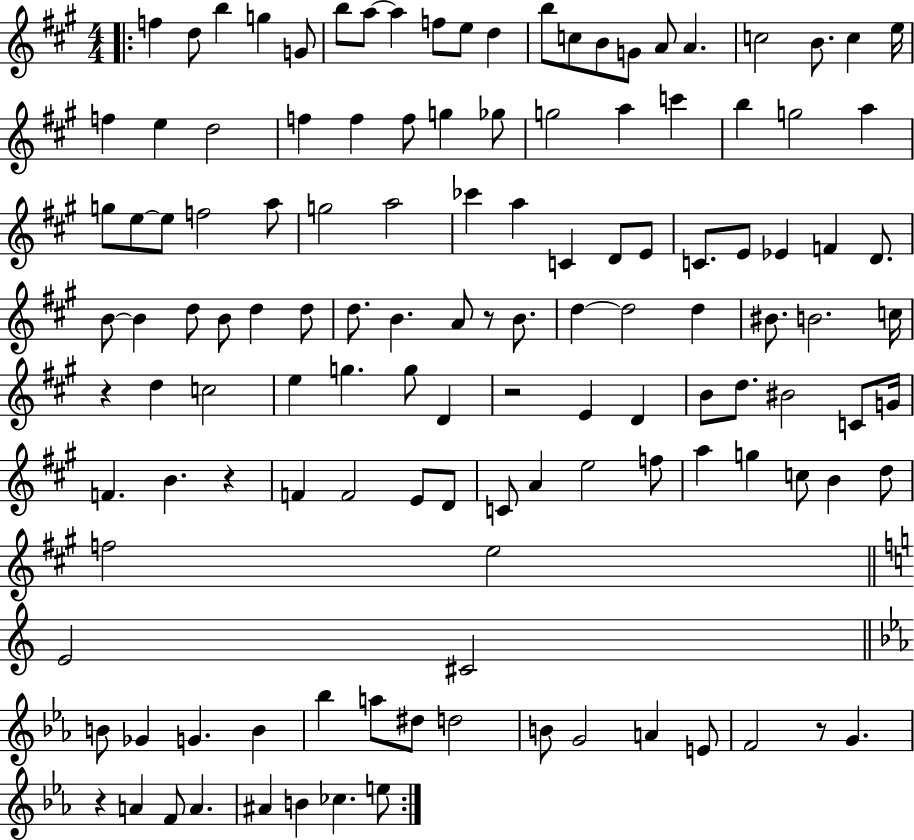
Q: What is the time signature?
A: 4/4